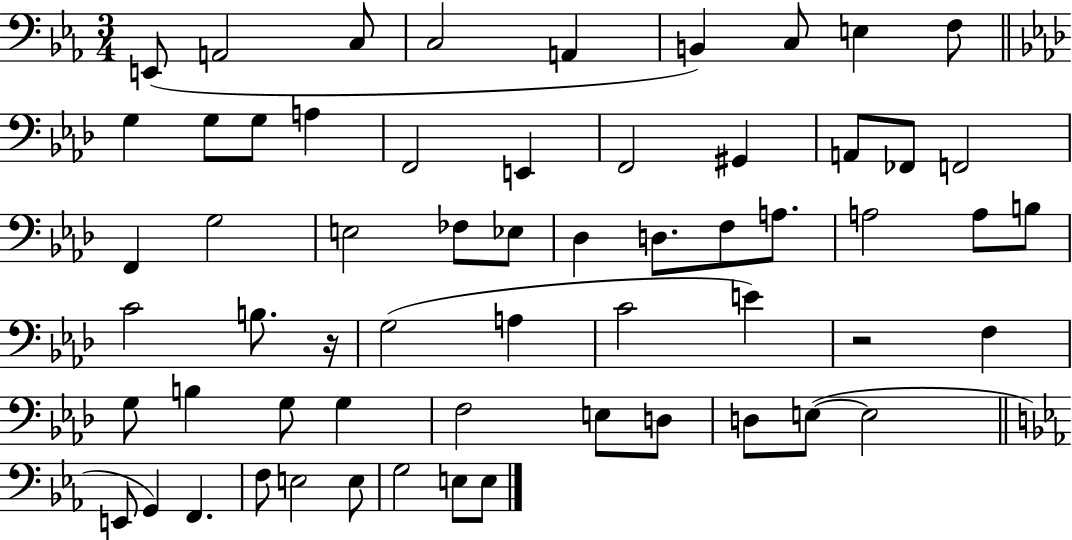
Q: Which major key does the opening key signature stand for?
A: Eb major